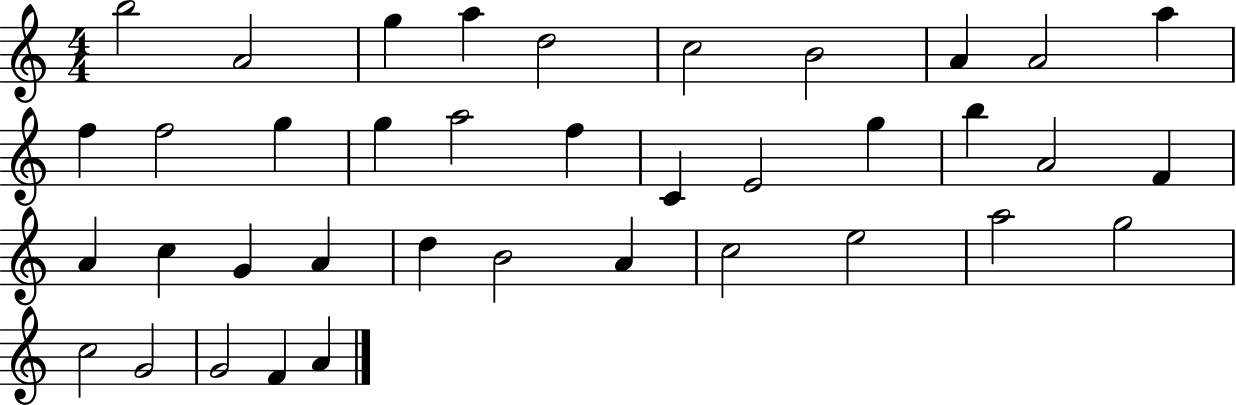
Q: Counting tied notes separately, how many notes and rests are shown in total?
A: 38